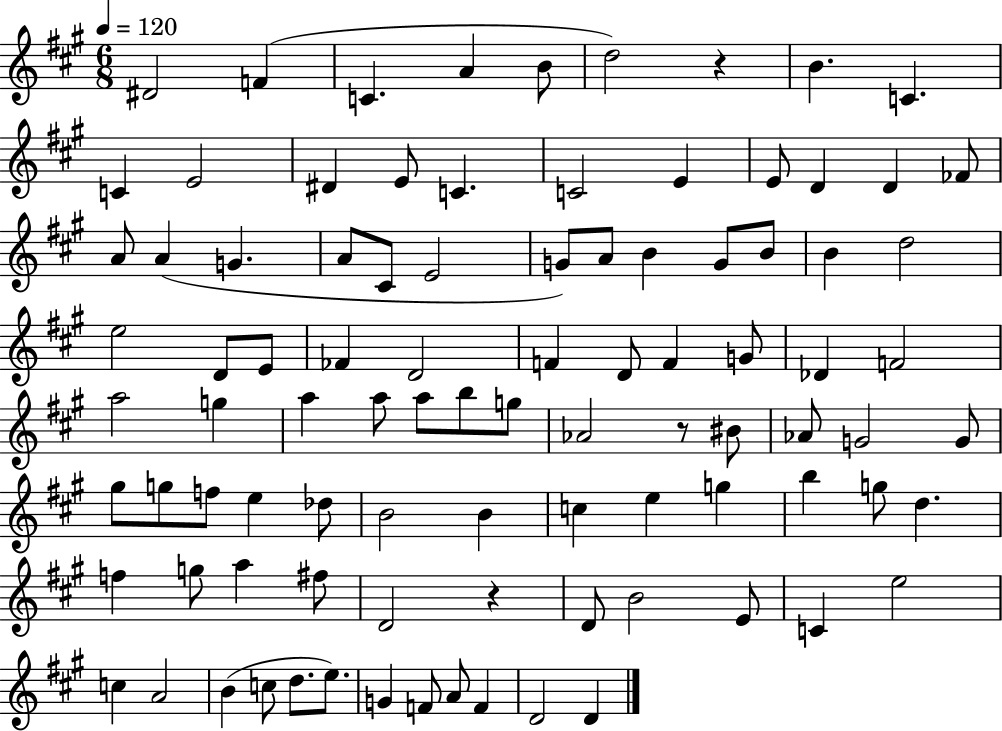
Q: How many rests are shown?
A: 3